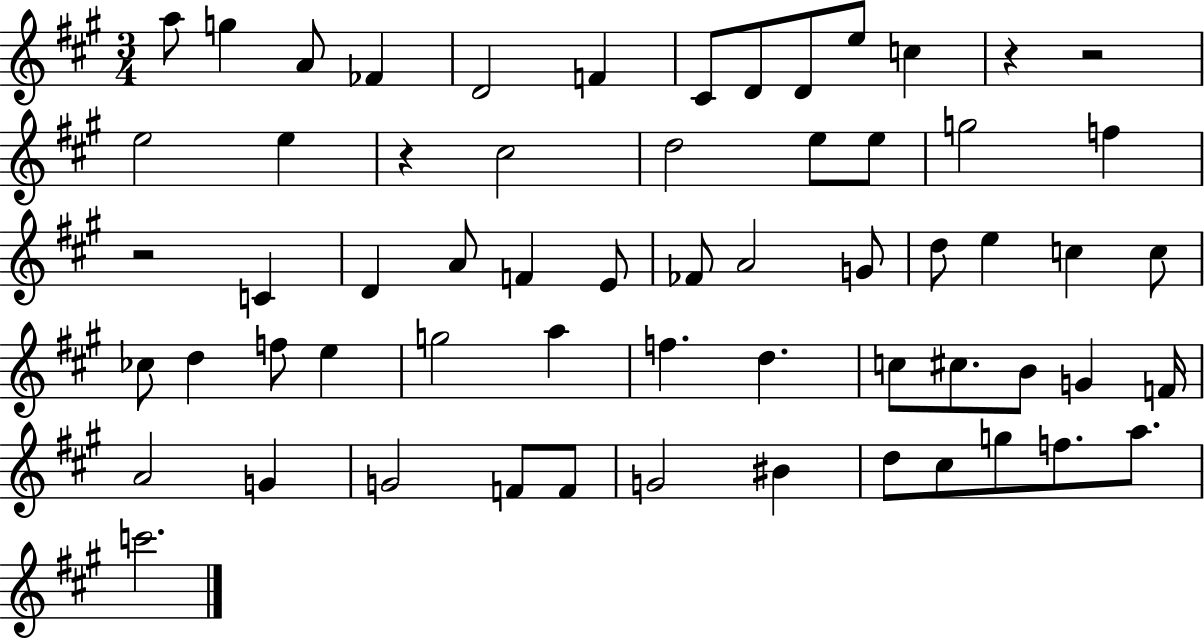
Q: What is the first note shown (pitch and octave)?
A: A5